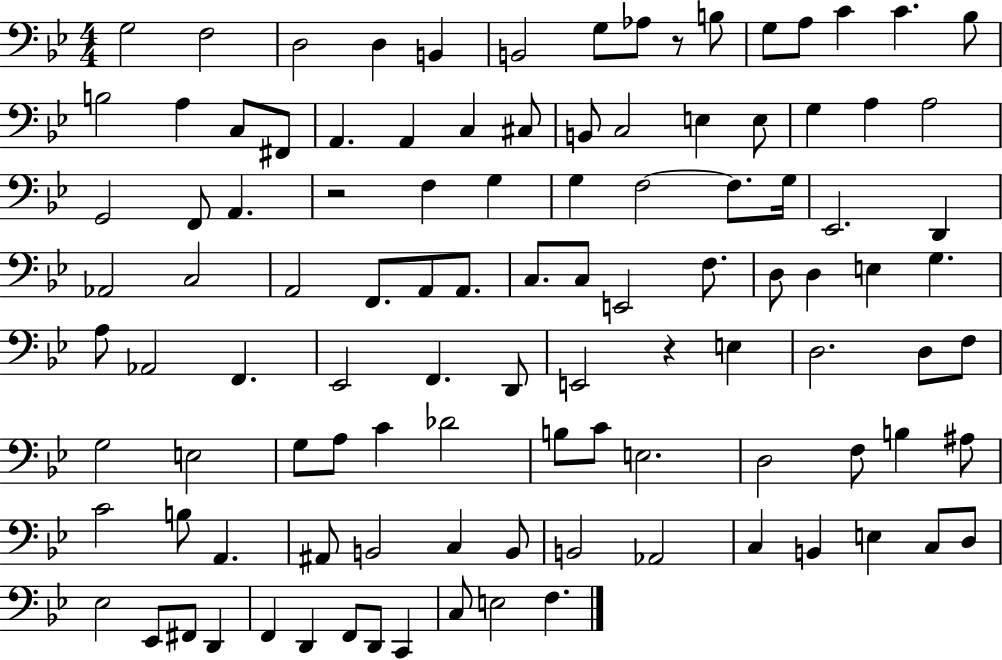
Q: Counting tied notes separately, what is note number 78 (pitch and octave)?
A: A#3